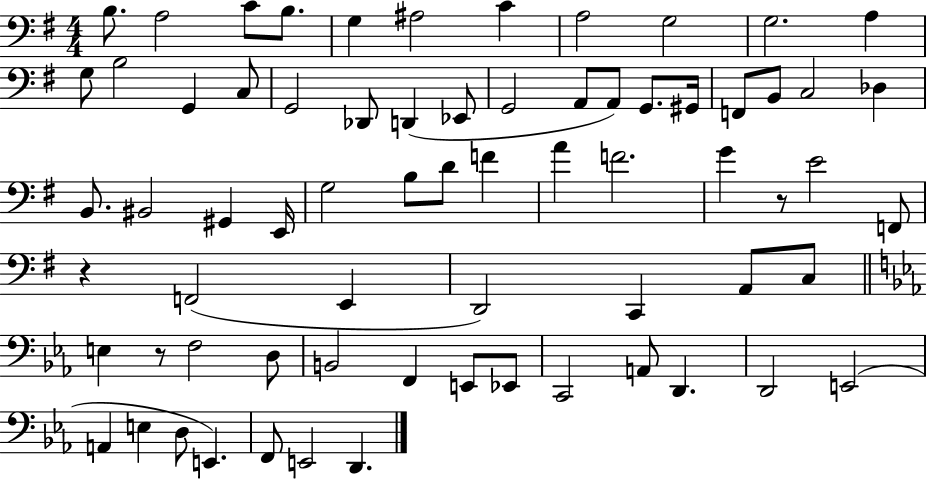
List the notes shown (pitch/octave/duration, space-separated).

B3/e. A3/h C4/e B3/e. G3/q A#3/h C4/q A3/h G3/h G3/h. A3/q G3/e B3/h G2/q C3/e G2/h Db2/e D2/q Eb2/e G2/h A2/e A2/e G2/e. G#2/s F2/e B2/e C3/h Db3/q B2/e. B#2/h G#2/q E2/s G3/h B3/e D4/e F4/q A4/q F4/h. G4/q R/e E4/h F2/e R/q F2/h E2/q D2/h C2/q A2/e C3/e E3/q R/e F3/h D3/e B2/h F2/q E2/e Eb2/e C2/h A2/e D2/q. D2/h E2/h A2/q E3/q D3/e E2/q. F2/e E2/h D2/q.